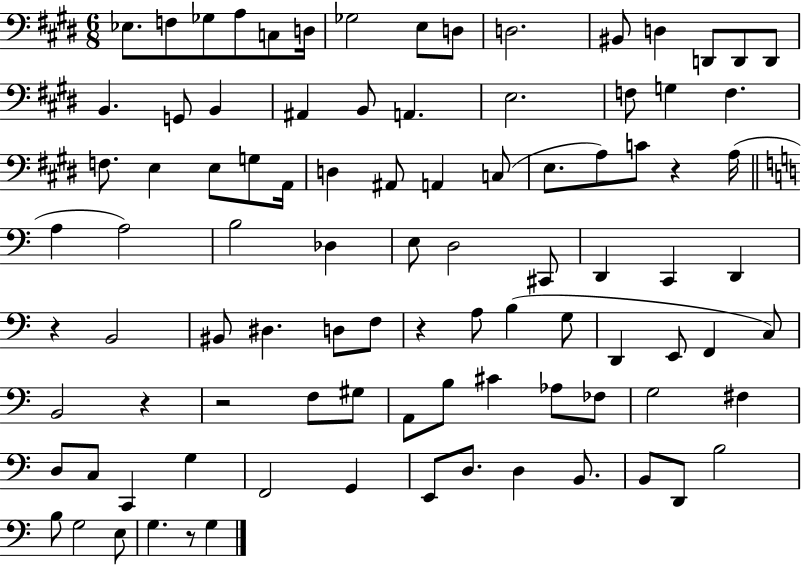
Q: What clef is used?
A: bass